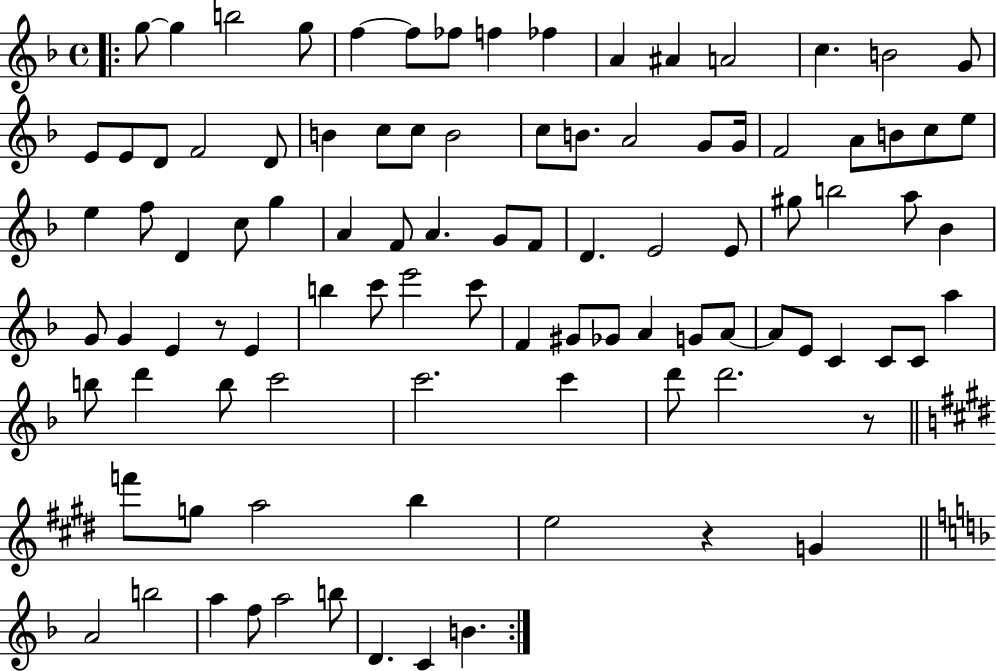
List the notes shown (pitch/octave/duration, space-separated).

G5/e G5/q B5/h G5/e F5/q F5/e Fb5/e F5/q Fb5/q A4/q A#4/q A4/h C5/q. B4/h G4/e E4/e E4/e D4/e F4/h D4/e B4/q C5/e C5/e B4/h C5/e B4/e. A4/h G4/e G4/s F4/h A4/e B4/e C5/e E5/e E5/q F5/e D4/q C5/e G5/q A4/q F4/e A4/q. G4/e F4/e D4/q. E4/h E4/e G#5/e B5/h A5/e Bb4/q G4/e G4/q E4/q R/e E4/q B5/q C6/e E6/h C6/e F4/q G#4/e Gb4/e A4/q G4/e A4/e A4/e E4/e C4/q C4/e C4/e A5/q B5/e D6/q B5/e C6/h C6/h. C6/q D6/e D6/h. R/e F6/e G5/e A5/h B5/q E5/h R/q G4/q A4/h B5/h A5/q F5/e A5/h B5/e D4/q. C4/q B4/q.